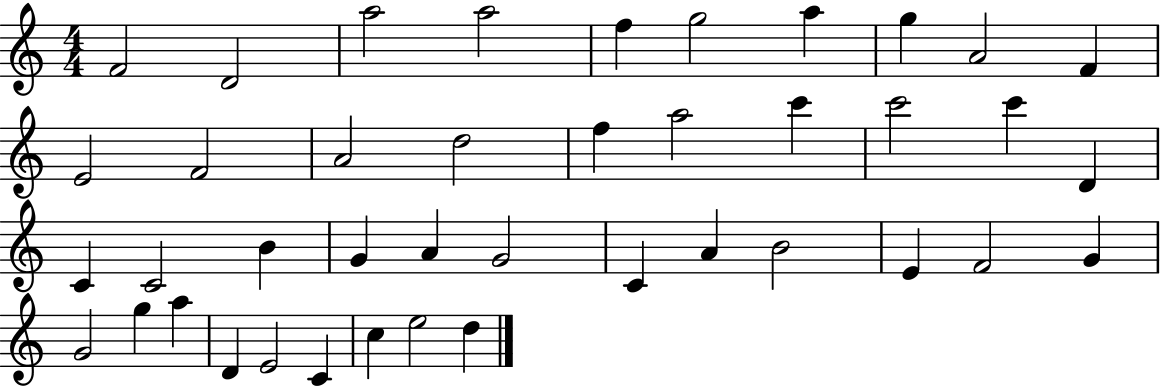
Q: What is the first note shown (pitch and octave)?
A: F4